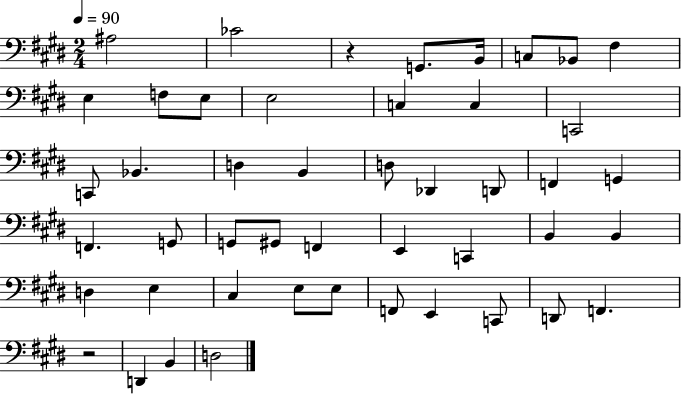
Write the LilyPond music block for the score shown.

{
  \clef bass
  \numericTimeSignature
  \time 2/4
  \key e \major
  \tempo 4 = 90
  ais2 | ces'2 | r4 g,8. b,16 | c8 bes,8 fis4 | \break e4 f8 e8 | e2 | c4 c4 | c,2 | \break c,8 bes,4. | d4 b,4 | d8 des,4 d,8 | f,4 g,4 | \break f,4. g,8 | g,8 gis,8 f,4 | e,4 c,4 | b,4 b,4 | \break d4 e4 | cis4 e8 e8 | f,8 e,4 c,8 | d,8 f,4. | \break r2 | d,4 b,4 | d2 | \bar "|."
}